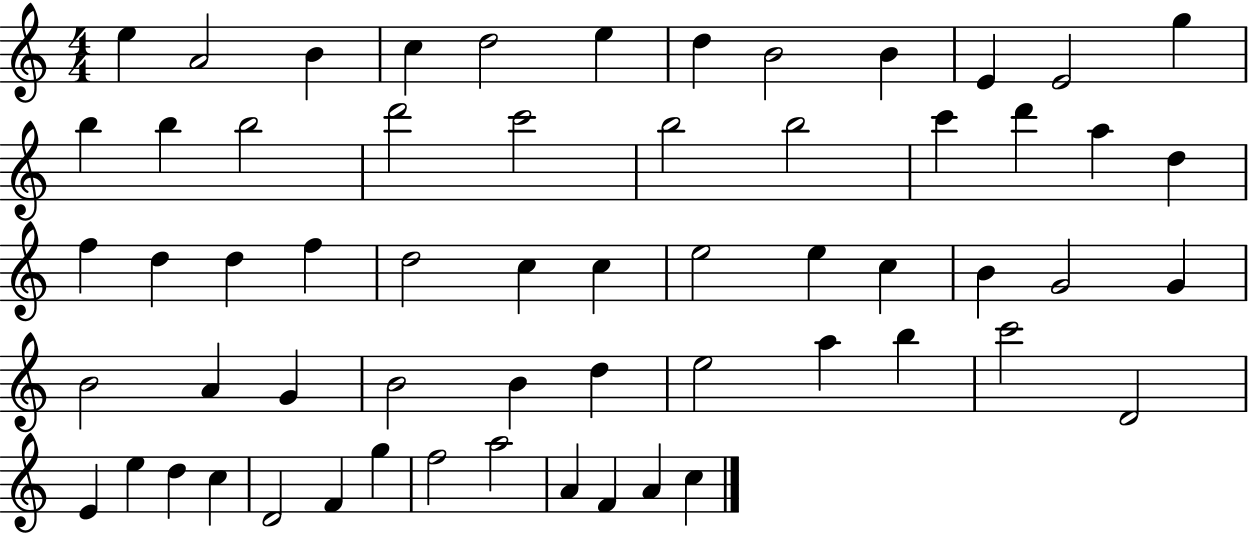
X:1
T:
M:4/4
L:1/8
K:C
e2 A4 B2 | c2 d4 e2 | d2 B4 B2 | E2 E4 g2 |
b2 b2 b4 | d'4 c'4 | b4 b4 | c'2 d'2 a2 d2 |
f2 d2 d2 f2 | d4 c2 c2 | e4 e2 c2 | B2 G4 G2 |
B4 A2 G2 | B4 B2 d2 | e4 a2 b2 | c'4 D4 |
E2 e2 d2 c2 | D4 F2 g2 | f4 a4 | A2 F2 A2 c2 |]